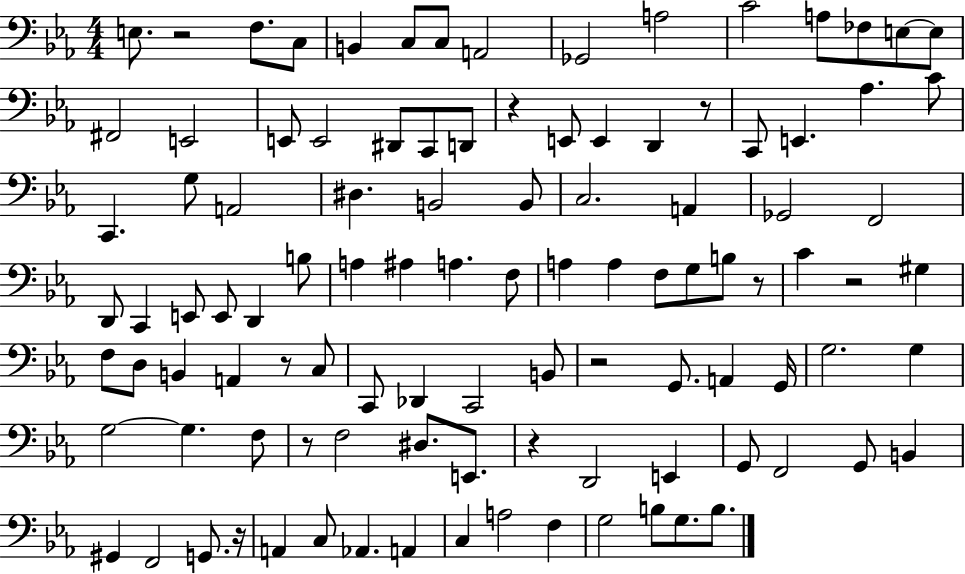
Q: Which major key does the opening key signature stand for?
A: Eb major